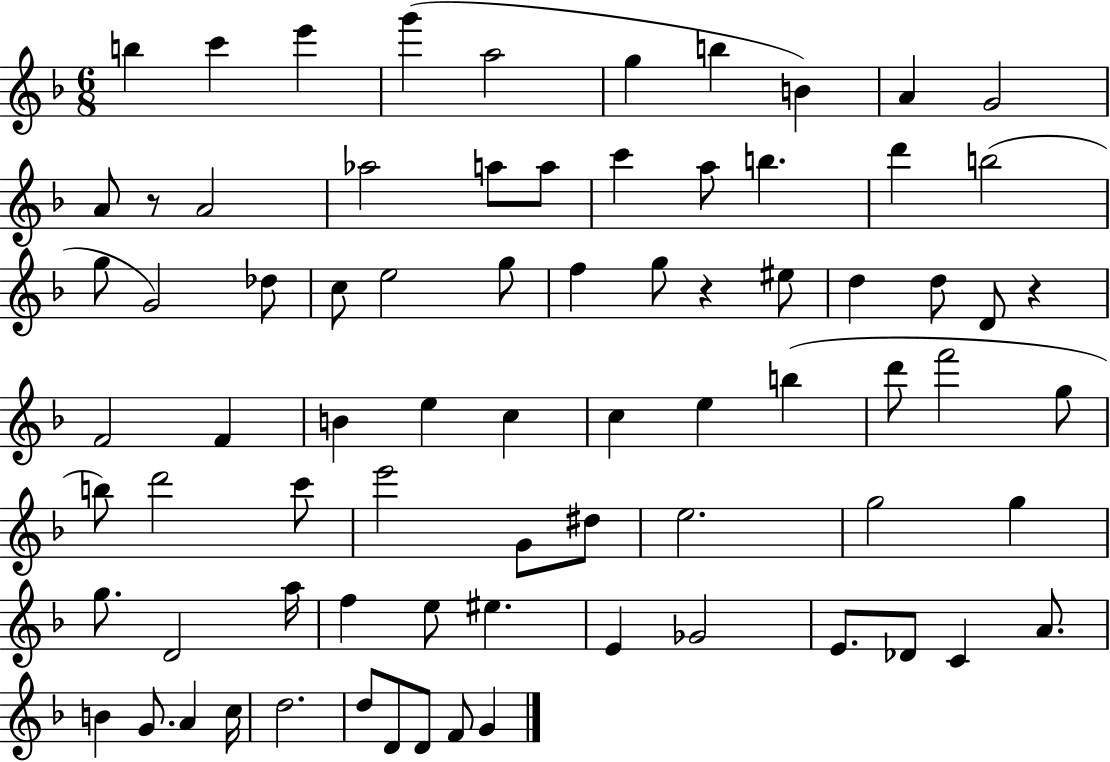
{
  \clef treble
  \numericTimeSignature
  \time 6/8
  \key f \major
  b''4 c'''4 e'''4 | g'''4( a''2 | g''4 b''4 b'4) | a'4 g'2 | \break a'8 r8 a'2 | aes''2 a''8 a''8 | c'''4 a''8 b''4. | d'''4 b''2( | \break g''8 g'2) des''8 | c''8 e''2 g''8 | f''4 g''8 r4 eis''8 | d''4 d''8 d'8 r4 | \break f'2 f'4 | b'4 e''4 c''4 | c''4 e''4 b''4( | d'''8 f'''2 g''8 | \break b''8) d'''2 c'''8 | e'''2 g'8 dis''8 | e''2. | g''2 g''4 | \break g''8. d'2 a''16 | f''4 e''8 eis''4. | e'4 ges'2 | e'8. des'8 c'4 a'8. | \break b'4 g'8. a'4 c''16 | d''2. | d''8 d'8 d'8 f'8 g'4 | \bar "|."
}